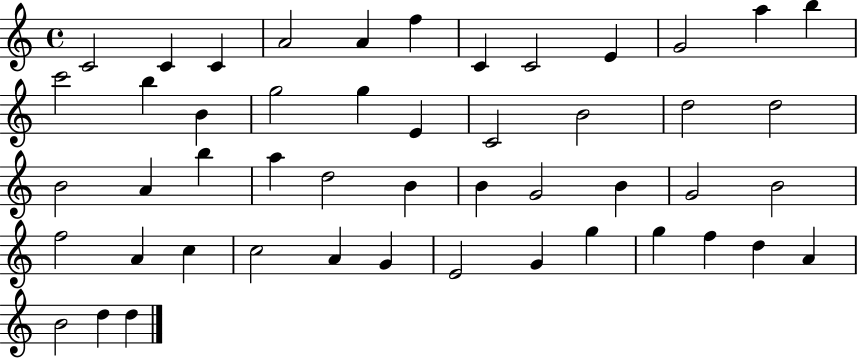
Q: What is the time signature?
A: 4/4